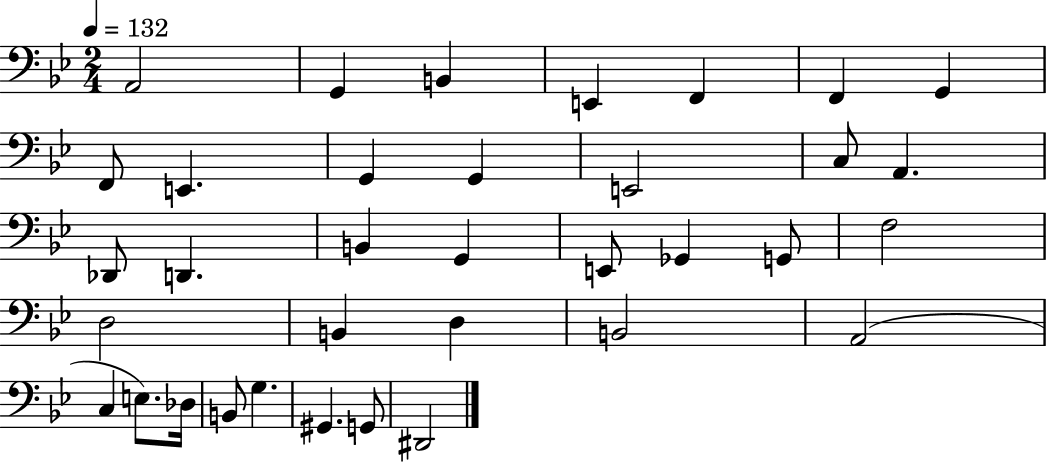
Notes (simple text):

A2/h G2/q B2/q E2/q F2/q F2/q G2/q F2/e E2/q. G2/q G2/q E2/h C3/e A2/q. Db2/e D2/q. B2/q G2/q E2/e Gb2/q G2/e F3/h D3/h B2/q D3/q B2/h A2/h C3/q E3/e. Db3/s B2/e G3/q. G#2/q. G2/e D#2/h